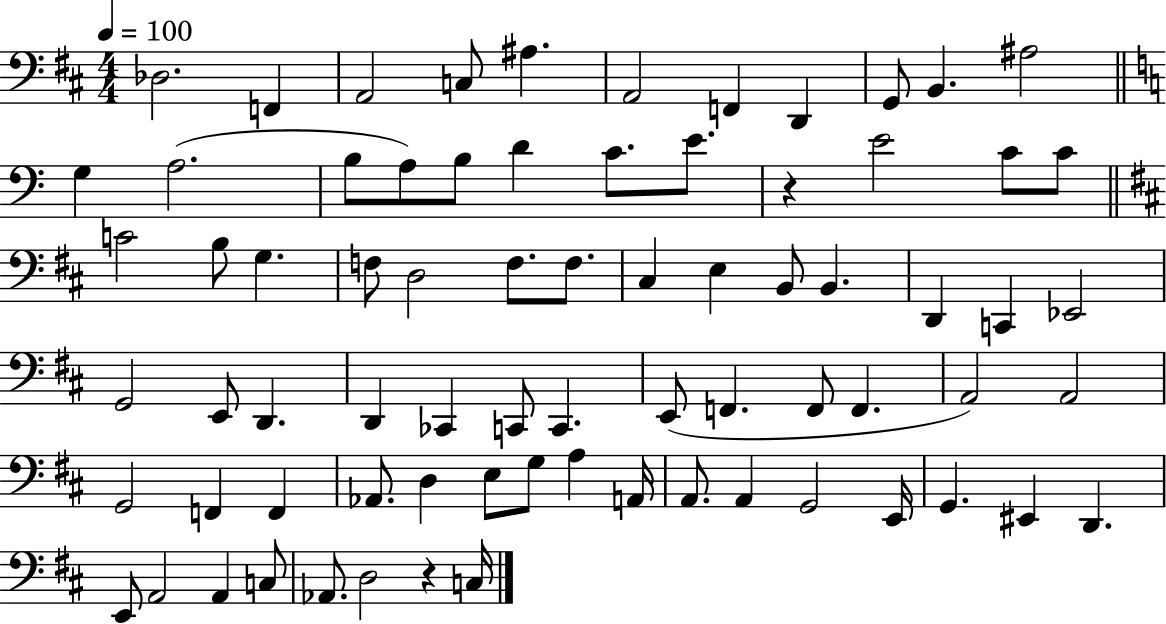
Db3/h. F2/q A2/h C3/e A#3/q. A2/h F2/q D2/q G2/e B2/q. A#3/h G3/q A3/h. B3/e A3/e B3/e D4/q C4/e. E4/e. R/q E4/h C4/e C4/e C4/h B3/e G3/q. F3/e D3/h F3/e. F3/e. C#3/q E3/q B2/e B2/q. D2/q C2/q Eb2/h G2/h E2/e D2/q. D2/q Cb2/q C2/e C2/q. E2/e F2/q. F2/e F2/q. A2/h A2/h G2/h F2/q F2/q Ab2/e. D3/q E3/e G3/e A3/q A2/s A2/e. A2/q G2/h E2/s G2/q. E#2/q D2/q. E2/e A2/h A2/q C3/e Ab2/e. D3/h R/q C3/s